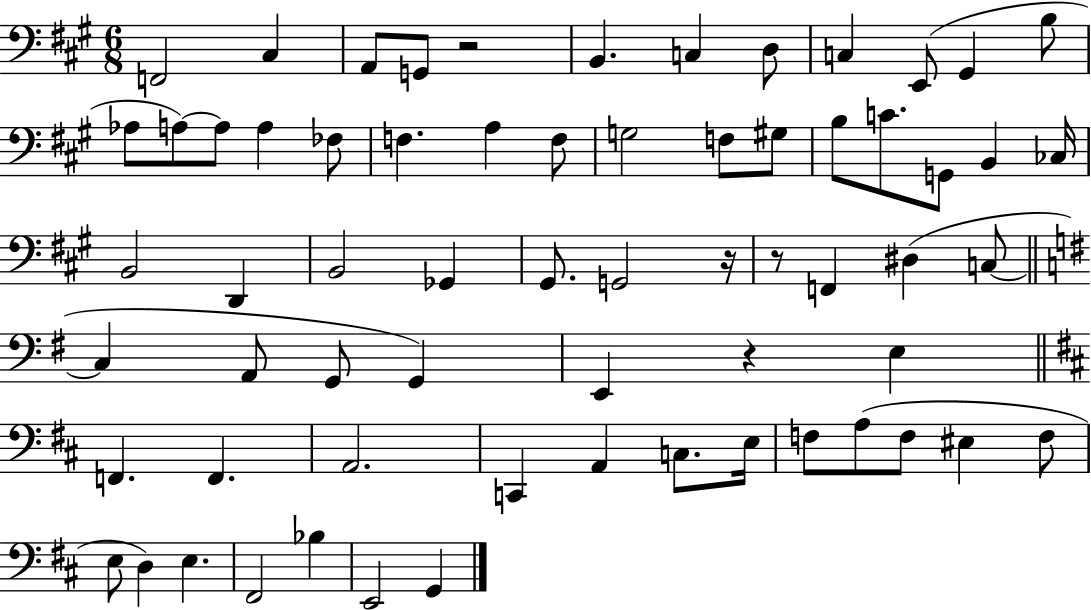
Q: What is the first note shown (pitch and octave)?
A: F2